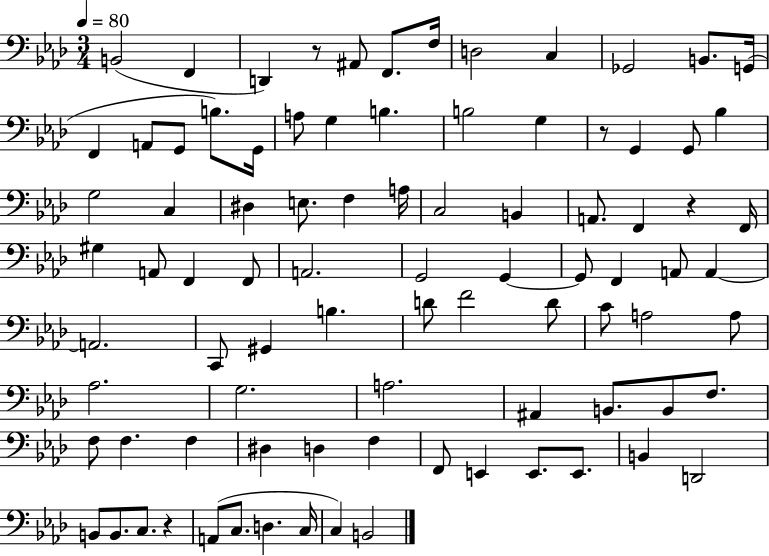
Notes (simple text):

B2/h F2/q D2/q R/e A#2/e F2/e. F3/s D3/h C3/q Gb2/h B2/e. G2/s F2/q A2/e G2/e B3/e. G2/s A3/e G3/q B3/q. B3/h G3/q R/e G2/q G2/e Bb3/q G3/h C3/q D#3/q E3/e. F3/q A3/s C3/h B2/q A2/e. F2/q R/q F2/s G#3/q A2/e F2/q F2/e A2/h. G2/h G2/q G2/e F2/q A2/e A2/q A2/h. C2/e G#2/q B3/q. D4/e F4/h D4/e C4/e A3/h A3/e Ab3/h. G3/h. A3/h. A#2/q B2/e. B2/e F3/e. F3/e F3/q. F3/q D#3/q D3/q F3/q F2/e E2/q E2/e. E2/e. B2/q D2/h B2/e B2/e. C3/e. R/q A2/e C3/e. D3/q. C3/s C3/q B2/h